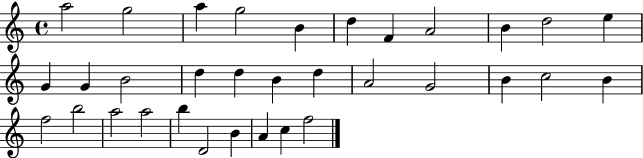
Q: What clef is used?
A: treble